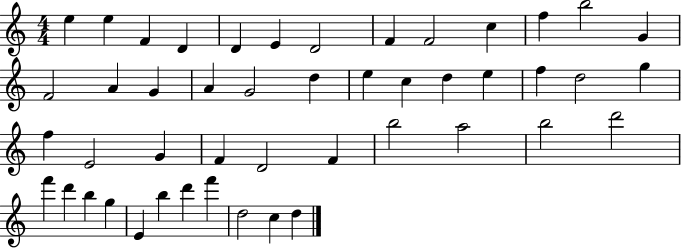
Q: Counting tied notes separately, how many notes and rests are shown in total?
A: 47